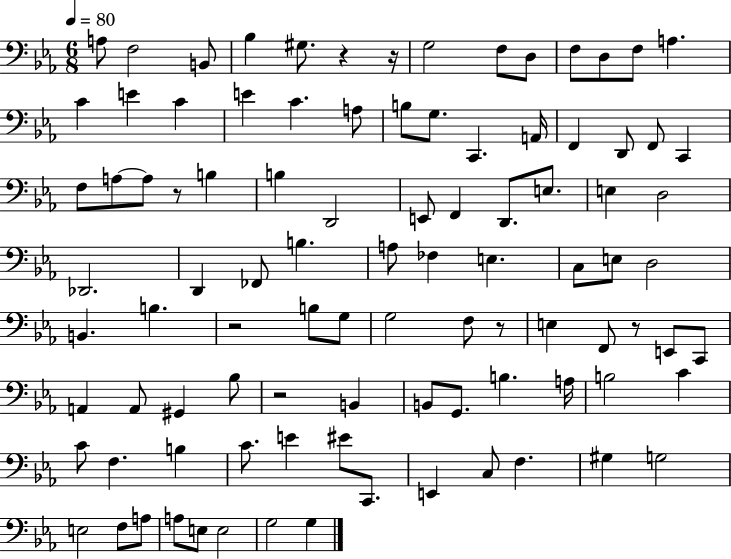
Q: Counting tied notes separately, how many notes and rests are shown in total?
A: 96